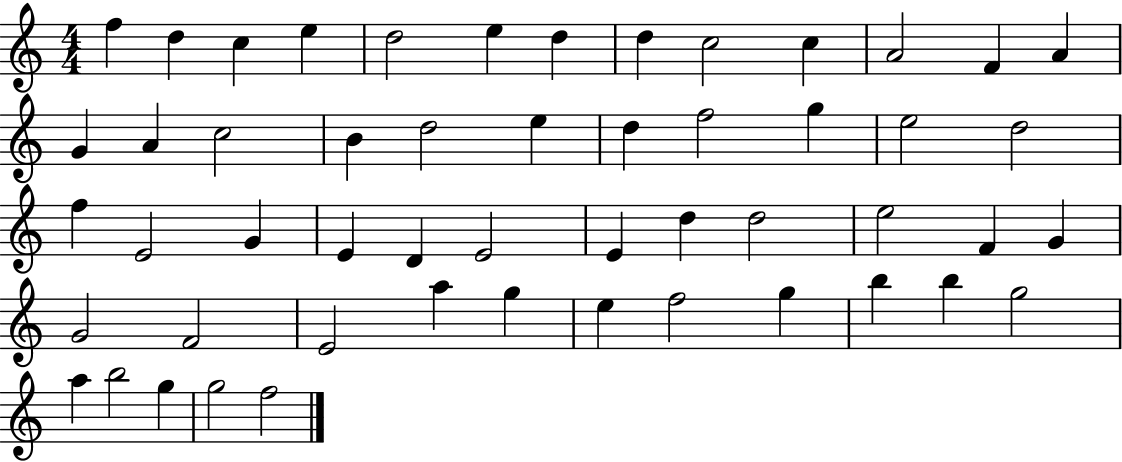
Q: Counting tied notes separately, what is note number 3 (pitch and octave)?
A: C5